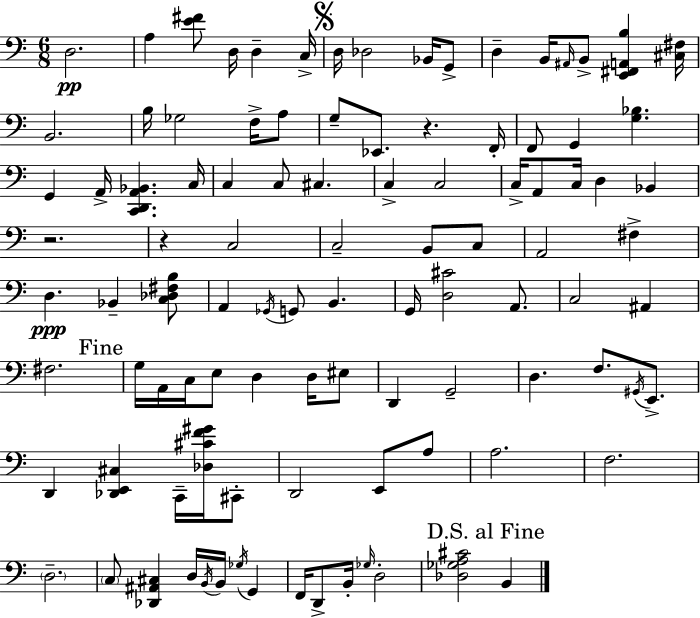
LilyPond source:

{
  \clef bass
  \numericTimeSignature
  \time 6/8
  \key c \major
  d2.\pp | a4 <e' fis'>8 d16 d4-- c16-> | \mark \markup { \musicglyph "scripts.segno" } d16 des2 bes,16 g,8-> | d4-- b,16 \grace { ais,16 } b,8-> <e, fis, a, b>4 <cis fis>16 | \break b,2. | b16 ges2 f16-> a8 | g8-- ees,8. r4. f,16-. | f,8 g,4 <g bes>4. | \break g,4 a,16-> <c, d, a, bes,>4. c16 | c4 c8 cis4. | c4-> c2 | c16-> a,8 c16 d4 bes,4 | \break r2. | r4 c2 | c2-- b,8 c8 | a,2 fis4-> | \break d4.\ppp bes,4-- <c des fis b>8 | a,4 \acciaccatura { ges,16 } g,8 b,4. | g,16 <d cis'>2 a,8. | c2 ais,4 | \break fis2. | \once \override Score.RehearsalMark.break-visibility = #begin-of-line-invisible \once \override Score.RehearsalMark.self-alignment-X = #RIGHT \mark "Fine" g16 a,16 c16 e8 d4 d16 eis8 | d,4 g,2-- | d4. f8. \acciaccatura { gis,16 } e,8.-> | \break d,4 <des, e, cis>4 c,16-- <des cis' f' gis'>16 cis,8-. | d,2 e,8 a8 | a2. | f2. | \break \parenthesize d2.-- | \parenthesize c8 <des, ais, cis>4 d16 \acciaccatura { b,16 } b,16 \acciaccatura { ges16 } g,4 | f,16 d,8-> b,16-. \grace { ges16 } d2-. | <des ges a cis'>2 b,4 | \break \once \override Score.RehearsalMark.break-visibility = #begin-of-line-invisible \once \override Score.RehearsalMark.self-alignment-X = #RIGHT \mark "D.S. al Fine" \bar "|."
}